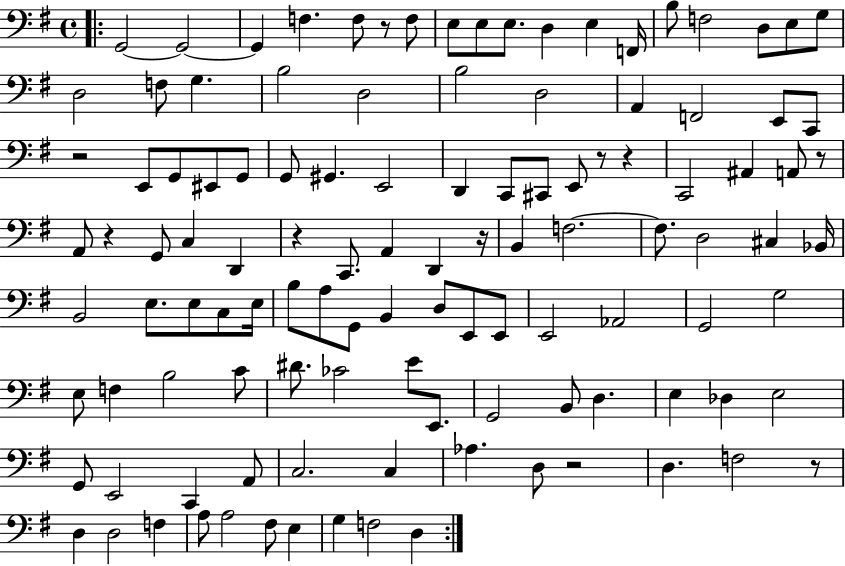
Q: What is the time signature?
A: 4/4